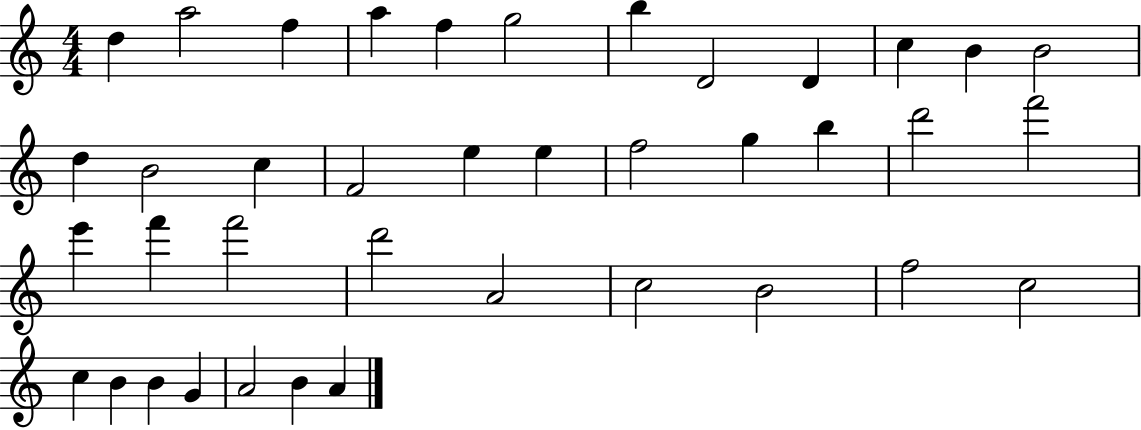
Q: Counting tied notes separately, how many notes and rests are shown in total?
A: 39